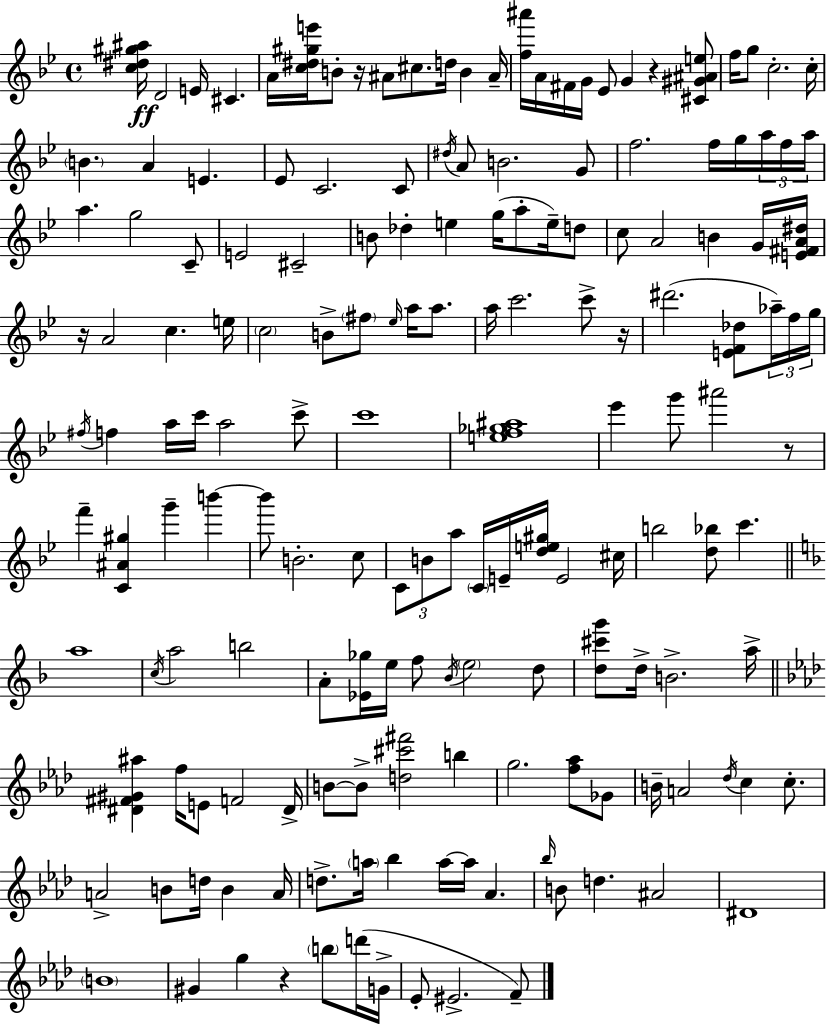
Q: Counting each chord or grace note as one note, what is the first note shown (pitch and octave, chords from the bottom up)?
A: [C5,D#5,G#5,A#5]